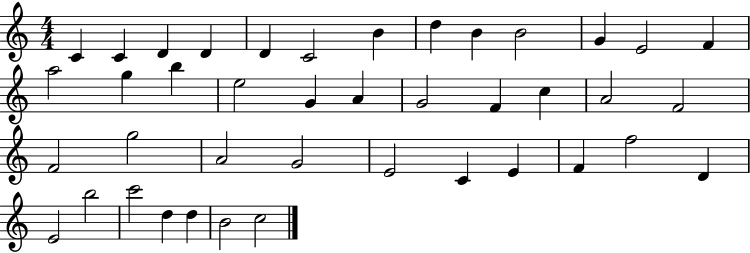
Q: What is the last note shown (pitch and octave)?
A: C5